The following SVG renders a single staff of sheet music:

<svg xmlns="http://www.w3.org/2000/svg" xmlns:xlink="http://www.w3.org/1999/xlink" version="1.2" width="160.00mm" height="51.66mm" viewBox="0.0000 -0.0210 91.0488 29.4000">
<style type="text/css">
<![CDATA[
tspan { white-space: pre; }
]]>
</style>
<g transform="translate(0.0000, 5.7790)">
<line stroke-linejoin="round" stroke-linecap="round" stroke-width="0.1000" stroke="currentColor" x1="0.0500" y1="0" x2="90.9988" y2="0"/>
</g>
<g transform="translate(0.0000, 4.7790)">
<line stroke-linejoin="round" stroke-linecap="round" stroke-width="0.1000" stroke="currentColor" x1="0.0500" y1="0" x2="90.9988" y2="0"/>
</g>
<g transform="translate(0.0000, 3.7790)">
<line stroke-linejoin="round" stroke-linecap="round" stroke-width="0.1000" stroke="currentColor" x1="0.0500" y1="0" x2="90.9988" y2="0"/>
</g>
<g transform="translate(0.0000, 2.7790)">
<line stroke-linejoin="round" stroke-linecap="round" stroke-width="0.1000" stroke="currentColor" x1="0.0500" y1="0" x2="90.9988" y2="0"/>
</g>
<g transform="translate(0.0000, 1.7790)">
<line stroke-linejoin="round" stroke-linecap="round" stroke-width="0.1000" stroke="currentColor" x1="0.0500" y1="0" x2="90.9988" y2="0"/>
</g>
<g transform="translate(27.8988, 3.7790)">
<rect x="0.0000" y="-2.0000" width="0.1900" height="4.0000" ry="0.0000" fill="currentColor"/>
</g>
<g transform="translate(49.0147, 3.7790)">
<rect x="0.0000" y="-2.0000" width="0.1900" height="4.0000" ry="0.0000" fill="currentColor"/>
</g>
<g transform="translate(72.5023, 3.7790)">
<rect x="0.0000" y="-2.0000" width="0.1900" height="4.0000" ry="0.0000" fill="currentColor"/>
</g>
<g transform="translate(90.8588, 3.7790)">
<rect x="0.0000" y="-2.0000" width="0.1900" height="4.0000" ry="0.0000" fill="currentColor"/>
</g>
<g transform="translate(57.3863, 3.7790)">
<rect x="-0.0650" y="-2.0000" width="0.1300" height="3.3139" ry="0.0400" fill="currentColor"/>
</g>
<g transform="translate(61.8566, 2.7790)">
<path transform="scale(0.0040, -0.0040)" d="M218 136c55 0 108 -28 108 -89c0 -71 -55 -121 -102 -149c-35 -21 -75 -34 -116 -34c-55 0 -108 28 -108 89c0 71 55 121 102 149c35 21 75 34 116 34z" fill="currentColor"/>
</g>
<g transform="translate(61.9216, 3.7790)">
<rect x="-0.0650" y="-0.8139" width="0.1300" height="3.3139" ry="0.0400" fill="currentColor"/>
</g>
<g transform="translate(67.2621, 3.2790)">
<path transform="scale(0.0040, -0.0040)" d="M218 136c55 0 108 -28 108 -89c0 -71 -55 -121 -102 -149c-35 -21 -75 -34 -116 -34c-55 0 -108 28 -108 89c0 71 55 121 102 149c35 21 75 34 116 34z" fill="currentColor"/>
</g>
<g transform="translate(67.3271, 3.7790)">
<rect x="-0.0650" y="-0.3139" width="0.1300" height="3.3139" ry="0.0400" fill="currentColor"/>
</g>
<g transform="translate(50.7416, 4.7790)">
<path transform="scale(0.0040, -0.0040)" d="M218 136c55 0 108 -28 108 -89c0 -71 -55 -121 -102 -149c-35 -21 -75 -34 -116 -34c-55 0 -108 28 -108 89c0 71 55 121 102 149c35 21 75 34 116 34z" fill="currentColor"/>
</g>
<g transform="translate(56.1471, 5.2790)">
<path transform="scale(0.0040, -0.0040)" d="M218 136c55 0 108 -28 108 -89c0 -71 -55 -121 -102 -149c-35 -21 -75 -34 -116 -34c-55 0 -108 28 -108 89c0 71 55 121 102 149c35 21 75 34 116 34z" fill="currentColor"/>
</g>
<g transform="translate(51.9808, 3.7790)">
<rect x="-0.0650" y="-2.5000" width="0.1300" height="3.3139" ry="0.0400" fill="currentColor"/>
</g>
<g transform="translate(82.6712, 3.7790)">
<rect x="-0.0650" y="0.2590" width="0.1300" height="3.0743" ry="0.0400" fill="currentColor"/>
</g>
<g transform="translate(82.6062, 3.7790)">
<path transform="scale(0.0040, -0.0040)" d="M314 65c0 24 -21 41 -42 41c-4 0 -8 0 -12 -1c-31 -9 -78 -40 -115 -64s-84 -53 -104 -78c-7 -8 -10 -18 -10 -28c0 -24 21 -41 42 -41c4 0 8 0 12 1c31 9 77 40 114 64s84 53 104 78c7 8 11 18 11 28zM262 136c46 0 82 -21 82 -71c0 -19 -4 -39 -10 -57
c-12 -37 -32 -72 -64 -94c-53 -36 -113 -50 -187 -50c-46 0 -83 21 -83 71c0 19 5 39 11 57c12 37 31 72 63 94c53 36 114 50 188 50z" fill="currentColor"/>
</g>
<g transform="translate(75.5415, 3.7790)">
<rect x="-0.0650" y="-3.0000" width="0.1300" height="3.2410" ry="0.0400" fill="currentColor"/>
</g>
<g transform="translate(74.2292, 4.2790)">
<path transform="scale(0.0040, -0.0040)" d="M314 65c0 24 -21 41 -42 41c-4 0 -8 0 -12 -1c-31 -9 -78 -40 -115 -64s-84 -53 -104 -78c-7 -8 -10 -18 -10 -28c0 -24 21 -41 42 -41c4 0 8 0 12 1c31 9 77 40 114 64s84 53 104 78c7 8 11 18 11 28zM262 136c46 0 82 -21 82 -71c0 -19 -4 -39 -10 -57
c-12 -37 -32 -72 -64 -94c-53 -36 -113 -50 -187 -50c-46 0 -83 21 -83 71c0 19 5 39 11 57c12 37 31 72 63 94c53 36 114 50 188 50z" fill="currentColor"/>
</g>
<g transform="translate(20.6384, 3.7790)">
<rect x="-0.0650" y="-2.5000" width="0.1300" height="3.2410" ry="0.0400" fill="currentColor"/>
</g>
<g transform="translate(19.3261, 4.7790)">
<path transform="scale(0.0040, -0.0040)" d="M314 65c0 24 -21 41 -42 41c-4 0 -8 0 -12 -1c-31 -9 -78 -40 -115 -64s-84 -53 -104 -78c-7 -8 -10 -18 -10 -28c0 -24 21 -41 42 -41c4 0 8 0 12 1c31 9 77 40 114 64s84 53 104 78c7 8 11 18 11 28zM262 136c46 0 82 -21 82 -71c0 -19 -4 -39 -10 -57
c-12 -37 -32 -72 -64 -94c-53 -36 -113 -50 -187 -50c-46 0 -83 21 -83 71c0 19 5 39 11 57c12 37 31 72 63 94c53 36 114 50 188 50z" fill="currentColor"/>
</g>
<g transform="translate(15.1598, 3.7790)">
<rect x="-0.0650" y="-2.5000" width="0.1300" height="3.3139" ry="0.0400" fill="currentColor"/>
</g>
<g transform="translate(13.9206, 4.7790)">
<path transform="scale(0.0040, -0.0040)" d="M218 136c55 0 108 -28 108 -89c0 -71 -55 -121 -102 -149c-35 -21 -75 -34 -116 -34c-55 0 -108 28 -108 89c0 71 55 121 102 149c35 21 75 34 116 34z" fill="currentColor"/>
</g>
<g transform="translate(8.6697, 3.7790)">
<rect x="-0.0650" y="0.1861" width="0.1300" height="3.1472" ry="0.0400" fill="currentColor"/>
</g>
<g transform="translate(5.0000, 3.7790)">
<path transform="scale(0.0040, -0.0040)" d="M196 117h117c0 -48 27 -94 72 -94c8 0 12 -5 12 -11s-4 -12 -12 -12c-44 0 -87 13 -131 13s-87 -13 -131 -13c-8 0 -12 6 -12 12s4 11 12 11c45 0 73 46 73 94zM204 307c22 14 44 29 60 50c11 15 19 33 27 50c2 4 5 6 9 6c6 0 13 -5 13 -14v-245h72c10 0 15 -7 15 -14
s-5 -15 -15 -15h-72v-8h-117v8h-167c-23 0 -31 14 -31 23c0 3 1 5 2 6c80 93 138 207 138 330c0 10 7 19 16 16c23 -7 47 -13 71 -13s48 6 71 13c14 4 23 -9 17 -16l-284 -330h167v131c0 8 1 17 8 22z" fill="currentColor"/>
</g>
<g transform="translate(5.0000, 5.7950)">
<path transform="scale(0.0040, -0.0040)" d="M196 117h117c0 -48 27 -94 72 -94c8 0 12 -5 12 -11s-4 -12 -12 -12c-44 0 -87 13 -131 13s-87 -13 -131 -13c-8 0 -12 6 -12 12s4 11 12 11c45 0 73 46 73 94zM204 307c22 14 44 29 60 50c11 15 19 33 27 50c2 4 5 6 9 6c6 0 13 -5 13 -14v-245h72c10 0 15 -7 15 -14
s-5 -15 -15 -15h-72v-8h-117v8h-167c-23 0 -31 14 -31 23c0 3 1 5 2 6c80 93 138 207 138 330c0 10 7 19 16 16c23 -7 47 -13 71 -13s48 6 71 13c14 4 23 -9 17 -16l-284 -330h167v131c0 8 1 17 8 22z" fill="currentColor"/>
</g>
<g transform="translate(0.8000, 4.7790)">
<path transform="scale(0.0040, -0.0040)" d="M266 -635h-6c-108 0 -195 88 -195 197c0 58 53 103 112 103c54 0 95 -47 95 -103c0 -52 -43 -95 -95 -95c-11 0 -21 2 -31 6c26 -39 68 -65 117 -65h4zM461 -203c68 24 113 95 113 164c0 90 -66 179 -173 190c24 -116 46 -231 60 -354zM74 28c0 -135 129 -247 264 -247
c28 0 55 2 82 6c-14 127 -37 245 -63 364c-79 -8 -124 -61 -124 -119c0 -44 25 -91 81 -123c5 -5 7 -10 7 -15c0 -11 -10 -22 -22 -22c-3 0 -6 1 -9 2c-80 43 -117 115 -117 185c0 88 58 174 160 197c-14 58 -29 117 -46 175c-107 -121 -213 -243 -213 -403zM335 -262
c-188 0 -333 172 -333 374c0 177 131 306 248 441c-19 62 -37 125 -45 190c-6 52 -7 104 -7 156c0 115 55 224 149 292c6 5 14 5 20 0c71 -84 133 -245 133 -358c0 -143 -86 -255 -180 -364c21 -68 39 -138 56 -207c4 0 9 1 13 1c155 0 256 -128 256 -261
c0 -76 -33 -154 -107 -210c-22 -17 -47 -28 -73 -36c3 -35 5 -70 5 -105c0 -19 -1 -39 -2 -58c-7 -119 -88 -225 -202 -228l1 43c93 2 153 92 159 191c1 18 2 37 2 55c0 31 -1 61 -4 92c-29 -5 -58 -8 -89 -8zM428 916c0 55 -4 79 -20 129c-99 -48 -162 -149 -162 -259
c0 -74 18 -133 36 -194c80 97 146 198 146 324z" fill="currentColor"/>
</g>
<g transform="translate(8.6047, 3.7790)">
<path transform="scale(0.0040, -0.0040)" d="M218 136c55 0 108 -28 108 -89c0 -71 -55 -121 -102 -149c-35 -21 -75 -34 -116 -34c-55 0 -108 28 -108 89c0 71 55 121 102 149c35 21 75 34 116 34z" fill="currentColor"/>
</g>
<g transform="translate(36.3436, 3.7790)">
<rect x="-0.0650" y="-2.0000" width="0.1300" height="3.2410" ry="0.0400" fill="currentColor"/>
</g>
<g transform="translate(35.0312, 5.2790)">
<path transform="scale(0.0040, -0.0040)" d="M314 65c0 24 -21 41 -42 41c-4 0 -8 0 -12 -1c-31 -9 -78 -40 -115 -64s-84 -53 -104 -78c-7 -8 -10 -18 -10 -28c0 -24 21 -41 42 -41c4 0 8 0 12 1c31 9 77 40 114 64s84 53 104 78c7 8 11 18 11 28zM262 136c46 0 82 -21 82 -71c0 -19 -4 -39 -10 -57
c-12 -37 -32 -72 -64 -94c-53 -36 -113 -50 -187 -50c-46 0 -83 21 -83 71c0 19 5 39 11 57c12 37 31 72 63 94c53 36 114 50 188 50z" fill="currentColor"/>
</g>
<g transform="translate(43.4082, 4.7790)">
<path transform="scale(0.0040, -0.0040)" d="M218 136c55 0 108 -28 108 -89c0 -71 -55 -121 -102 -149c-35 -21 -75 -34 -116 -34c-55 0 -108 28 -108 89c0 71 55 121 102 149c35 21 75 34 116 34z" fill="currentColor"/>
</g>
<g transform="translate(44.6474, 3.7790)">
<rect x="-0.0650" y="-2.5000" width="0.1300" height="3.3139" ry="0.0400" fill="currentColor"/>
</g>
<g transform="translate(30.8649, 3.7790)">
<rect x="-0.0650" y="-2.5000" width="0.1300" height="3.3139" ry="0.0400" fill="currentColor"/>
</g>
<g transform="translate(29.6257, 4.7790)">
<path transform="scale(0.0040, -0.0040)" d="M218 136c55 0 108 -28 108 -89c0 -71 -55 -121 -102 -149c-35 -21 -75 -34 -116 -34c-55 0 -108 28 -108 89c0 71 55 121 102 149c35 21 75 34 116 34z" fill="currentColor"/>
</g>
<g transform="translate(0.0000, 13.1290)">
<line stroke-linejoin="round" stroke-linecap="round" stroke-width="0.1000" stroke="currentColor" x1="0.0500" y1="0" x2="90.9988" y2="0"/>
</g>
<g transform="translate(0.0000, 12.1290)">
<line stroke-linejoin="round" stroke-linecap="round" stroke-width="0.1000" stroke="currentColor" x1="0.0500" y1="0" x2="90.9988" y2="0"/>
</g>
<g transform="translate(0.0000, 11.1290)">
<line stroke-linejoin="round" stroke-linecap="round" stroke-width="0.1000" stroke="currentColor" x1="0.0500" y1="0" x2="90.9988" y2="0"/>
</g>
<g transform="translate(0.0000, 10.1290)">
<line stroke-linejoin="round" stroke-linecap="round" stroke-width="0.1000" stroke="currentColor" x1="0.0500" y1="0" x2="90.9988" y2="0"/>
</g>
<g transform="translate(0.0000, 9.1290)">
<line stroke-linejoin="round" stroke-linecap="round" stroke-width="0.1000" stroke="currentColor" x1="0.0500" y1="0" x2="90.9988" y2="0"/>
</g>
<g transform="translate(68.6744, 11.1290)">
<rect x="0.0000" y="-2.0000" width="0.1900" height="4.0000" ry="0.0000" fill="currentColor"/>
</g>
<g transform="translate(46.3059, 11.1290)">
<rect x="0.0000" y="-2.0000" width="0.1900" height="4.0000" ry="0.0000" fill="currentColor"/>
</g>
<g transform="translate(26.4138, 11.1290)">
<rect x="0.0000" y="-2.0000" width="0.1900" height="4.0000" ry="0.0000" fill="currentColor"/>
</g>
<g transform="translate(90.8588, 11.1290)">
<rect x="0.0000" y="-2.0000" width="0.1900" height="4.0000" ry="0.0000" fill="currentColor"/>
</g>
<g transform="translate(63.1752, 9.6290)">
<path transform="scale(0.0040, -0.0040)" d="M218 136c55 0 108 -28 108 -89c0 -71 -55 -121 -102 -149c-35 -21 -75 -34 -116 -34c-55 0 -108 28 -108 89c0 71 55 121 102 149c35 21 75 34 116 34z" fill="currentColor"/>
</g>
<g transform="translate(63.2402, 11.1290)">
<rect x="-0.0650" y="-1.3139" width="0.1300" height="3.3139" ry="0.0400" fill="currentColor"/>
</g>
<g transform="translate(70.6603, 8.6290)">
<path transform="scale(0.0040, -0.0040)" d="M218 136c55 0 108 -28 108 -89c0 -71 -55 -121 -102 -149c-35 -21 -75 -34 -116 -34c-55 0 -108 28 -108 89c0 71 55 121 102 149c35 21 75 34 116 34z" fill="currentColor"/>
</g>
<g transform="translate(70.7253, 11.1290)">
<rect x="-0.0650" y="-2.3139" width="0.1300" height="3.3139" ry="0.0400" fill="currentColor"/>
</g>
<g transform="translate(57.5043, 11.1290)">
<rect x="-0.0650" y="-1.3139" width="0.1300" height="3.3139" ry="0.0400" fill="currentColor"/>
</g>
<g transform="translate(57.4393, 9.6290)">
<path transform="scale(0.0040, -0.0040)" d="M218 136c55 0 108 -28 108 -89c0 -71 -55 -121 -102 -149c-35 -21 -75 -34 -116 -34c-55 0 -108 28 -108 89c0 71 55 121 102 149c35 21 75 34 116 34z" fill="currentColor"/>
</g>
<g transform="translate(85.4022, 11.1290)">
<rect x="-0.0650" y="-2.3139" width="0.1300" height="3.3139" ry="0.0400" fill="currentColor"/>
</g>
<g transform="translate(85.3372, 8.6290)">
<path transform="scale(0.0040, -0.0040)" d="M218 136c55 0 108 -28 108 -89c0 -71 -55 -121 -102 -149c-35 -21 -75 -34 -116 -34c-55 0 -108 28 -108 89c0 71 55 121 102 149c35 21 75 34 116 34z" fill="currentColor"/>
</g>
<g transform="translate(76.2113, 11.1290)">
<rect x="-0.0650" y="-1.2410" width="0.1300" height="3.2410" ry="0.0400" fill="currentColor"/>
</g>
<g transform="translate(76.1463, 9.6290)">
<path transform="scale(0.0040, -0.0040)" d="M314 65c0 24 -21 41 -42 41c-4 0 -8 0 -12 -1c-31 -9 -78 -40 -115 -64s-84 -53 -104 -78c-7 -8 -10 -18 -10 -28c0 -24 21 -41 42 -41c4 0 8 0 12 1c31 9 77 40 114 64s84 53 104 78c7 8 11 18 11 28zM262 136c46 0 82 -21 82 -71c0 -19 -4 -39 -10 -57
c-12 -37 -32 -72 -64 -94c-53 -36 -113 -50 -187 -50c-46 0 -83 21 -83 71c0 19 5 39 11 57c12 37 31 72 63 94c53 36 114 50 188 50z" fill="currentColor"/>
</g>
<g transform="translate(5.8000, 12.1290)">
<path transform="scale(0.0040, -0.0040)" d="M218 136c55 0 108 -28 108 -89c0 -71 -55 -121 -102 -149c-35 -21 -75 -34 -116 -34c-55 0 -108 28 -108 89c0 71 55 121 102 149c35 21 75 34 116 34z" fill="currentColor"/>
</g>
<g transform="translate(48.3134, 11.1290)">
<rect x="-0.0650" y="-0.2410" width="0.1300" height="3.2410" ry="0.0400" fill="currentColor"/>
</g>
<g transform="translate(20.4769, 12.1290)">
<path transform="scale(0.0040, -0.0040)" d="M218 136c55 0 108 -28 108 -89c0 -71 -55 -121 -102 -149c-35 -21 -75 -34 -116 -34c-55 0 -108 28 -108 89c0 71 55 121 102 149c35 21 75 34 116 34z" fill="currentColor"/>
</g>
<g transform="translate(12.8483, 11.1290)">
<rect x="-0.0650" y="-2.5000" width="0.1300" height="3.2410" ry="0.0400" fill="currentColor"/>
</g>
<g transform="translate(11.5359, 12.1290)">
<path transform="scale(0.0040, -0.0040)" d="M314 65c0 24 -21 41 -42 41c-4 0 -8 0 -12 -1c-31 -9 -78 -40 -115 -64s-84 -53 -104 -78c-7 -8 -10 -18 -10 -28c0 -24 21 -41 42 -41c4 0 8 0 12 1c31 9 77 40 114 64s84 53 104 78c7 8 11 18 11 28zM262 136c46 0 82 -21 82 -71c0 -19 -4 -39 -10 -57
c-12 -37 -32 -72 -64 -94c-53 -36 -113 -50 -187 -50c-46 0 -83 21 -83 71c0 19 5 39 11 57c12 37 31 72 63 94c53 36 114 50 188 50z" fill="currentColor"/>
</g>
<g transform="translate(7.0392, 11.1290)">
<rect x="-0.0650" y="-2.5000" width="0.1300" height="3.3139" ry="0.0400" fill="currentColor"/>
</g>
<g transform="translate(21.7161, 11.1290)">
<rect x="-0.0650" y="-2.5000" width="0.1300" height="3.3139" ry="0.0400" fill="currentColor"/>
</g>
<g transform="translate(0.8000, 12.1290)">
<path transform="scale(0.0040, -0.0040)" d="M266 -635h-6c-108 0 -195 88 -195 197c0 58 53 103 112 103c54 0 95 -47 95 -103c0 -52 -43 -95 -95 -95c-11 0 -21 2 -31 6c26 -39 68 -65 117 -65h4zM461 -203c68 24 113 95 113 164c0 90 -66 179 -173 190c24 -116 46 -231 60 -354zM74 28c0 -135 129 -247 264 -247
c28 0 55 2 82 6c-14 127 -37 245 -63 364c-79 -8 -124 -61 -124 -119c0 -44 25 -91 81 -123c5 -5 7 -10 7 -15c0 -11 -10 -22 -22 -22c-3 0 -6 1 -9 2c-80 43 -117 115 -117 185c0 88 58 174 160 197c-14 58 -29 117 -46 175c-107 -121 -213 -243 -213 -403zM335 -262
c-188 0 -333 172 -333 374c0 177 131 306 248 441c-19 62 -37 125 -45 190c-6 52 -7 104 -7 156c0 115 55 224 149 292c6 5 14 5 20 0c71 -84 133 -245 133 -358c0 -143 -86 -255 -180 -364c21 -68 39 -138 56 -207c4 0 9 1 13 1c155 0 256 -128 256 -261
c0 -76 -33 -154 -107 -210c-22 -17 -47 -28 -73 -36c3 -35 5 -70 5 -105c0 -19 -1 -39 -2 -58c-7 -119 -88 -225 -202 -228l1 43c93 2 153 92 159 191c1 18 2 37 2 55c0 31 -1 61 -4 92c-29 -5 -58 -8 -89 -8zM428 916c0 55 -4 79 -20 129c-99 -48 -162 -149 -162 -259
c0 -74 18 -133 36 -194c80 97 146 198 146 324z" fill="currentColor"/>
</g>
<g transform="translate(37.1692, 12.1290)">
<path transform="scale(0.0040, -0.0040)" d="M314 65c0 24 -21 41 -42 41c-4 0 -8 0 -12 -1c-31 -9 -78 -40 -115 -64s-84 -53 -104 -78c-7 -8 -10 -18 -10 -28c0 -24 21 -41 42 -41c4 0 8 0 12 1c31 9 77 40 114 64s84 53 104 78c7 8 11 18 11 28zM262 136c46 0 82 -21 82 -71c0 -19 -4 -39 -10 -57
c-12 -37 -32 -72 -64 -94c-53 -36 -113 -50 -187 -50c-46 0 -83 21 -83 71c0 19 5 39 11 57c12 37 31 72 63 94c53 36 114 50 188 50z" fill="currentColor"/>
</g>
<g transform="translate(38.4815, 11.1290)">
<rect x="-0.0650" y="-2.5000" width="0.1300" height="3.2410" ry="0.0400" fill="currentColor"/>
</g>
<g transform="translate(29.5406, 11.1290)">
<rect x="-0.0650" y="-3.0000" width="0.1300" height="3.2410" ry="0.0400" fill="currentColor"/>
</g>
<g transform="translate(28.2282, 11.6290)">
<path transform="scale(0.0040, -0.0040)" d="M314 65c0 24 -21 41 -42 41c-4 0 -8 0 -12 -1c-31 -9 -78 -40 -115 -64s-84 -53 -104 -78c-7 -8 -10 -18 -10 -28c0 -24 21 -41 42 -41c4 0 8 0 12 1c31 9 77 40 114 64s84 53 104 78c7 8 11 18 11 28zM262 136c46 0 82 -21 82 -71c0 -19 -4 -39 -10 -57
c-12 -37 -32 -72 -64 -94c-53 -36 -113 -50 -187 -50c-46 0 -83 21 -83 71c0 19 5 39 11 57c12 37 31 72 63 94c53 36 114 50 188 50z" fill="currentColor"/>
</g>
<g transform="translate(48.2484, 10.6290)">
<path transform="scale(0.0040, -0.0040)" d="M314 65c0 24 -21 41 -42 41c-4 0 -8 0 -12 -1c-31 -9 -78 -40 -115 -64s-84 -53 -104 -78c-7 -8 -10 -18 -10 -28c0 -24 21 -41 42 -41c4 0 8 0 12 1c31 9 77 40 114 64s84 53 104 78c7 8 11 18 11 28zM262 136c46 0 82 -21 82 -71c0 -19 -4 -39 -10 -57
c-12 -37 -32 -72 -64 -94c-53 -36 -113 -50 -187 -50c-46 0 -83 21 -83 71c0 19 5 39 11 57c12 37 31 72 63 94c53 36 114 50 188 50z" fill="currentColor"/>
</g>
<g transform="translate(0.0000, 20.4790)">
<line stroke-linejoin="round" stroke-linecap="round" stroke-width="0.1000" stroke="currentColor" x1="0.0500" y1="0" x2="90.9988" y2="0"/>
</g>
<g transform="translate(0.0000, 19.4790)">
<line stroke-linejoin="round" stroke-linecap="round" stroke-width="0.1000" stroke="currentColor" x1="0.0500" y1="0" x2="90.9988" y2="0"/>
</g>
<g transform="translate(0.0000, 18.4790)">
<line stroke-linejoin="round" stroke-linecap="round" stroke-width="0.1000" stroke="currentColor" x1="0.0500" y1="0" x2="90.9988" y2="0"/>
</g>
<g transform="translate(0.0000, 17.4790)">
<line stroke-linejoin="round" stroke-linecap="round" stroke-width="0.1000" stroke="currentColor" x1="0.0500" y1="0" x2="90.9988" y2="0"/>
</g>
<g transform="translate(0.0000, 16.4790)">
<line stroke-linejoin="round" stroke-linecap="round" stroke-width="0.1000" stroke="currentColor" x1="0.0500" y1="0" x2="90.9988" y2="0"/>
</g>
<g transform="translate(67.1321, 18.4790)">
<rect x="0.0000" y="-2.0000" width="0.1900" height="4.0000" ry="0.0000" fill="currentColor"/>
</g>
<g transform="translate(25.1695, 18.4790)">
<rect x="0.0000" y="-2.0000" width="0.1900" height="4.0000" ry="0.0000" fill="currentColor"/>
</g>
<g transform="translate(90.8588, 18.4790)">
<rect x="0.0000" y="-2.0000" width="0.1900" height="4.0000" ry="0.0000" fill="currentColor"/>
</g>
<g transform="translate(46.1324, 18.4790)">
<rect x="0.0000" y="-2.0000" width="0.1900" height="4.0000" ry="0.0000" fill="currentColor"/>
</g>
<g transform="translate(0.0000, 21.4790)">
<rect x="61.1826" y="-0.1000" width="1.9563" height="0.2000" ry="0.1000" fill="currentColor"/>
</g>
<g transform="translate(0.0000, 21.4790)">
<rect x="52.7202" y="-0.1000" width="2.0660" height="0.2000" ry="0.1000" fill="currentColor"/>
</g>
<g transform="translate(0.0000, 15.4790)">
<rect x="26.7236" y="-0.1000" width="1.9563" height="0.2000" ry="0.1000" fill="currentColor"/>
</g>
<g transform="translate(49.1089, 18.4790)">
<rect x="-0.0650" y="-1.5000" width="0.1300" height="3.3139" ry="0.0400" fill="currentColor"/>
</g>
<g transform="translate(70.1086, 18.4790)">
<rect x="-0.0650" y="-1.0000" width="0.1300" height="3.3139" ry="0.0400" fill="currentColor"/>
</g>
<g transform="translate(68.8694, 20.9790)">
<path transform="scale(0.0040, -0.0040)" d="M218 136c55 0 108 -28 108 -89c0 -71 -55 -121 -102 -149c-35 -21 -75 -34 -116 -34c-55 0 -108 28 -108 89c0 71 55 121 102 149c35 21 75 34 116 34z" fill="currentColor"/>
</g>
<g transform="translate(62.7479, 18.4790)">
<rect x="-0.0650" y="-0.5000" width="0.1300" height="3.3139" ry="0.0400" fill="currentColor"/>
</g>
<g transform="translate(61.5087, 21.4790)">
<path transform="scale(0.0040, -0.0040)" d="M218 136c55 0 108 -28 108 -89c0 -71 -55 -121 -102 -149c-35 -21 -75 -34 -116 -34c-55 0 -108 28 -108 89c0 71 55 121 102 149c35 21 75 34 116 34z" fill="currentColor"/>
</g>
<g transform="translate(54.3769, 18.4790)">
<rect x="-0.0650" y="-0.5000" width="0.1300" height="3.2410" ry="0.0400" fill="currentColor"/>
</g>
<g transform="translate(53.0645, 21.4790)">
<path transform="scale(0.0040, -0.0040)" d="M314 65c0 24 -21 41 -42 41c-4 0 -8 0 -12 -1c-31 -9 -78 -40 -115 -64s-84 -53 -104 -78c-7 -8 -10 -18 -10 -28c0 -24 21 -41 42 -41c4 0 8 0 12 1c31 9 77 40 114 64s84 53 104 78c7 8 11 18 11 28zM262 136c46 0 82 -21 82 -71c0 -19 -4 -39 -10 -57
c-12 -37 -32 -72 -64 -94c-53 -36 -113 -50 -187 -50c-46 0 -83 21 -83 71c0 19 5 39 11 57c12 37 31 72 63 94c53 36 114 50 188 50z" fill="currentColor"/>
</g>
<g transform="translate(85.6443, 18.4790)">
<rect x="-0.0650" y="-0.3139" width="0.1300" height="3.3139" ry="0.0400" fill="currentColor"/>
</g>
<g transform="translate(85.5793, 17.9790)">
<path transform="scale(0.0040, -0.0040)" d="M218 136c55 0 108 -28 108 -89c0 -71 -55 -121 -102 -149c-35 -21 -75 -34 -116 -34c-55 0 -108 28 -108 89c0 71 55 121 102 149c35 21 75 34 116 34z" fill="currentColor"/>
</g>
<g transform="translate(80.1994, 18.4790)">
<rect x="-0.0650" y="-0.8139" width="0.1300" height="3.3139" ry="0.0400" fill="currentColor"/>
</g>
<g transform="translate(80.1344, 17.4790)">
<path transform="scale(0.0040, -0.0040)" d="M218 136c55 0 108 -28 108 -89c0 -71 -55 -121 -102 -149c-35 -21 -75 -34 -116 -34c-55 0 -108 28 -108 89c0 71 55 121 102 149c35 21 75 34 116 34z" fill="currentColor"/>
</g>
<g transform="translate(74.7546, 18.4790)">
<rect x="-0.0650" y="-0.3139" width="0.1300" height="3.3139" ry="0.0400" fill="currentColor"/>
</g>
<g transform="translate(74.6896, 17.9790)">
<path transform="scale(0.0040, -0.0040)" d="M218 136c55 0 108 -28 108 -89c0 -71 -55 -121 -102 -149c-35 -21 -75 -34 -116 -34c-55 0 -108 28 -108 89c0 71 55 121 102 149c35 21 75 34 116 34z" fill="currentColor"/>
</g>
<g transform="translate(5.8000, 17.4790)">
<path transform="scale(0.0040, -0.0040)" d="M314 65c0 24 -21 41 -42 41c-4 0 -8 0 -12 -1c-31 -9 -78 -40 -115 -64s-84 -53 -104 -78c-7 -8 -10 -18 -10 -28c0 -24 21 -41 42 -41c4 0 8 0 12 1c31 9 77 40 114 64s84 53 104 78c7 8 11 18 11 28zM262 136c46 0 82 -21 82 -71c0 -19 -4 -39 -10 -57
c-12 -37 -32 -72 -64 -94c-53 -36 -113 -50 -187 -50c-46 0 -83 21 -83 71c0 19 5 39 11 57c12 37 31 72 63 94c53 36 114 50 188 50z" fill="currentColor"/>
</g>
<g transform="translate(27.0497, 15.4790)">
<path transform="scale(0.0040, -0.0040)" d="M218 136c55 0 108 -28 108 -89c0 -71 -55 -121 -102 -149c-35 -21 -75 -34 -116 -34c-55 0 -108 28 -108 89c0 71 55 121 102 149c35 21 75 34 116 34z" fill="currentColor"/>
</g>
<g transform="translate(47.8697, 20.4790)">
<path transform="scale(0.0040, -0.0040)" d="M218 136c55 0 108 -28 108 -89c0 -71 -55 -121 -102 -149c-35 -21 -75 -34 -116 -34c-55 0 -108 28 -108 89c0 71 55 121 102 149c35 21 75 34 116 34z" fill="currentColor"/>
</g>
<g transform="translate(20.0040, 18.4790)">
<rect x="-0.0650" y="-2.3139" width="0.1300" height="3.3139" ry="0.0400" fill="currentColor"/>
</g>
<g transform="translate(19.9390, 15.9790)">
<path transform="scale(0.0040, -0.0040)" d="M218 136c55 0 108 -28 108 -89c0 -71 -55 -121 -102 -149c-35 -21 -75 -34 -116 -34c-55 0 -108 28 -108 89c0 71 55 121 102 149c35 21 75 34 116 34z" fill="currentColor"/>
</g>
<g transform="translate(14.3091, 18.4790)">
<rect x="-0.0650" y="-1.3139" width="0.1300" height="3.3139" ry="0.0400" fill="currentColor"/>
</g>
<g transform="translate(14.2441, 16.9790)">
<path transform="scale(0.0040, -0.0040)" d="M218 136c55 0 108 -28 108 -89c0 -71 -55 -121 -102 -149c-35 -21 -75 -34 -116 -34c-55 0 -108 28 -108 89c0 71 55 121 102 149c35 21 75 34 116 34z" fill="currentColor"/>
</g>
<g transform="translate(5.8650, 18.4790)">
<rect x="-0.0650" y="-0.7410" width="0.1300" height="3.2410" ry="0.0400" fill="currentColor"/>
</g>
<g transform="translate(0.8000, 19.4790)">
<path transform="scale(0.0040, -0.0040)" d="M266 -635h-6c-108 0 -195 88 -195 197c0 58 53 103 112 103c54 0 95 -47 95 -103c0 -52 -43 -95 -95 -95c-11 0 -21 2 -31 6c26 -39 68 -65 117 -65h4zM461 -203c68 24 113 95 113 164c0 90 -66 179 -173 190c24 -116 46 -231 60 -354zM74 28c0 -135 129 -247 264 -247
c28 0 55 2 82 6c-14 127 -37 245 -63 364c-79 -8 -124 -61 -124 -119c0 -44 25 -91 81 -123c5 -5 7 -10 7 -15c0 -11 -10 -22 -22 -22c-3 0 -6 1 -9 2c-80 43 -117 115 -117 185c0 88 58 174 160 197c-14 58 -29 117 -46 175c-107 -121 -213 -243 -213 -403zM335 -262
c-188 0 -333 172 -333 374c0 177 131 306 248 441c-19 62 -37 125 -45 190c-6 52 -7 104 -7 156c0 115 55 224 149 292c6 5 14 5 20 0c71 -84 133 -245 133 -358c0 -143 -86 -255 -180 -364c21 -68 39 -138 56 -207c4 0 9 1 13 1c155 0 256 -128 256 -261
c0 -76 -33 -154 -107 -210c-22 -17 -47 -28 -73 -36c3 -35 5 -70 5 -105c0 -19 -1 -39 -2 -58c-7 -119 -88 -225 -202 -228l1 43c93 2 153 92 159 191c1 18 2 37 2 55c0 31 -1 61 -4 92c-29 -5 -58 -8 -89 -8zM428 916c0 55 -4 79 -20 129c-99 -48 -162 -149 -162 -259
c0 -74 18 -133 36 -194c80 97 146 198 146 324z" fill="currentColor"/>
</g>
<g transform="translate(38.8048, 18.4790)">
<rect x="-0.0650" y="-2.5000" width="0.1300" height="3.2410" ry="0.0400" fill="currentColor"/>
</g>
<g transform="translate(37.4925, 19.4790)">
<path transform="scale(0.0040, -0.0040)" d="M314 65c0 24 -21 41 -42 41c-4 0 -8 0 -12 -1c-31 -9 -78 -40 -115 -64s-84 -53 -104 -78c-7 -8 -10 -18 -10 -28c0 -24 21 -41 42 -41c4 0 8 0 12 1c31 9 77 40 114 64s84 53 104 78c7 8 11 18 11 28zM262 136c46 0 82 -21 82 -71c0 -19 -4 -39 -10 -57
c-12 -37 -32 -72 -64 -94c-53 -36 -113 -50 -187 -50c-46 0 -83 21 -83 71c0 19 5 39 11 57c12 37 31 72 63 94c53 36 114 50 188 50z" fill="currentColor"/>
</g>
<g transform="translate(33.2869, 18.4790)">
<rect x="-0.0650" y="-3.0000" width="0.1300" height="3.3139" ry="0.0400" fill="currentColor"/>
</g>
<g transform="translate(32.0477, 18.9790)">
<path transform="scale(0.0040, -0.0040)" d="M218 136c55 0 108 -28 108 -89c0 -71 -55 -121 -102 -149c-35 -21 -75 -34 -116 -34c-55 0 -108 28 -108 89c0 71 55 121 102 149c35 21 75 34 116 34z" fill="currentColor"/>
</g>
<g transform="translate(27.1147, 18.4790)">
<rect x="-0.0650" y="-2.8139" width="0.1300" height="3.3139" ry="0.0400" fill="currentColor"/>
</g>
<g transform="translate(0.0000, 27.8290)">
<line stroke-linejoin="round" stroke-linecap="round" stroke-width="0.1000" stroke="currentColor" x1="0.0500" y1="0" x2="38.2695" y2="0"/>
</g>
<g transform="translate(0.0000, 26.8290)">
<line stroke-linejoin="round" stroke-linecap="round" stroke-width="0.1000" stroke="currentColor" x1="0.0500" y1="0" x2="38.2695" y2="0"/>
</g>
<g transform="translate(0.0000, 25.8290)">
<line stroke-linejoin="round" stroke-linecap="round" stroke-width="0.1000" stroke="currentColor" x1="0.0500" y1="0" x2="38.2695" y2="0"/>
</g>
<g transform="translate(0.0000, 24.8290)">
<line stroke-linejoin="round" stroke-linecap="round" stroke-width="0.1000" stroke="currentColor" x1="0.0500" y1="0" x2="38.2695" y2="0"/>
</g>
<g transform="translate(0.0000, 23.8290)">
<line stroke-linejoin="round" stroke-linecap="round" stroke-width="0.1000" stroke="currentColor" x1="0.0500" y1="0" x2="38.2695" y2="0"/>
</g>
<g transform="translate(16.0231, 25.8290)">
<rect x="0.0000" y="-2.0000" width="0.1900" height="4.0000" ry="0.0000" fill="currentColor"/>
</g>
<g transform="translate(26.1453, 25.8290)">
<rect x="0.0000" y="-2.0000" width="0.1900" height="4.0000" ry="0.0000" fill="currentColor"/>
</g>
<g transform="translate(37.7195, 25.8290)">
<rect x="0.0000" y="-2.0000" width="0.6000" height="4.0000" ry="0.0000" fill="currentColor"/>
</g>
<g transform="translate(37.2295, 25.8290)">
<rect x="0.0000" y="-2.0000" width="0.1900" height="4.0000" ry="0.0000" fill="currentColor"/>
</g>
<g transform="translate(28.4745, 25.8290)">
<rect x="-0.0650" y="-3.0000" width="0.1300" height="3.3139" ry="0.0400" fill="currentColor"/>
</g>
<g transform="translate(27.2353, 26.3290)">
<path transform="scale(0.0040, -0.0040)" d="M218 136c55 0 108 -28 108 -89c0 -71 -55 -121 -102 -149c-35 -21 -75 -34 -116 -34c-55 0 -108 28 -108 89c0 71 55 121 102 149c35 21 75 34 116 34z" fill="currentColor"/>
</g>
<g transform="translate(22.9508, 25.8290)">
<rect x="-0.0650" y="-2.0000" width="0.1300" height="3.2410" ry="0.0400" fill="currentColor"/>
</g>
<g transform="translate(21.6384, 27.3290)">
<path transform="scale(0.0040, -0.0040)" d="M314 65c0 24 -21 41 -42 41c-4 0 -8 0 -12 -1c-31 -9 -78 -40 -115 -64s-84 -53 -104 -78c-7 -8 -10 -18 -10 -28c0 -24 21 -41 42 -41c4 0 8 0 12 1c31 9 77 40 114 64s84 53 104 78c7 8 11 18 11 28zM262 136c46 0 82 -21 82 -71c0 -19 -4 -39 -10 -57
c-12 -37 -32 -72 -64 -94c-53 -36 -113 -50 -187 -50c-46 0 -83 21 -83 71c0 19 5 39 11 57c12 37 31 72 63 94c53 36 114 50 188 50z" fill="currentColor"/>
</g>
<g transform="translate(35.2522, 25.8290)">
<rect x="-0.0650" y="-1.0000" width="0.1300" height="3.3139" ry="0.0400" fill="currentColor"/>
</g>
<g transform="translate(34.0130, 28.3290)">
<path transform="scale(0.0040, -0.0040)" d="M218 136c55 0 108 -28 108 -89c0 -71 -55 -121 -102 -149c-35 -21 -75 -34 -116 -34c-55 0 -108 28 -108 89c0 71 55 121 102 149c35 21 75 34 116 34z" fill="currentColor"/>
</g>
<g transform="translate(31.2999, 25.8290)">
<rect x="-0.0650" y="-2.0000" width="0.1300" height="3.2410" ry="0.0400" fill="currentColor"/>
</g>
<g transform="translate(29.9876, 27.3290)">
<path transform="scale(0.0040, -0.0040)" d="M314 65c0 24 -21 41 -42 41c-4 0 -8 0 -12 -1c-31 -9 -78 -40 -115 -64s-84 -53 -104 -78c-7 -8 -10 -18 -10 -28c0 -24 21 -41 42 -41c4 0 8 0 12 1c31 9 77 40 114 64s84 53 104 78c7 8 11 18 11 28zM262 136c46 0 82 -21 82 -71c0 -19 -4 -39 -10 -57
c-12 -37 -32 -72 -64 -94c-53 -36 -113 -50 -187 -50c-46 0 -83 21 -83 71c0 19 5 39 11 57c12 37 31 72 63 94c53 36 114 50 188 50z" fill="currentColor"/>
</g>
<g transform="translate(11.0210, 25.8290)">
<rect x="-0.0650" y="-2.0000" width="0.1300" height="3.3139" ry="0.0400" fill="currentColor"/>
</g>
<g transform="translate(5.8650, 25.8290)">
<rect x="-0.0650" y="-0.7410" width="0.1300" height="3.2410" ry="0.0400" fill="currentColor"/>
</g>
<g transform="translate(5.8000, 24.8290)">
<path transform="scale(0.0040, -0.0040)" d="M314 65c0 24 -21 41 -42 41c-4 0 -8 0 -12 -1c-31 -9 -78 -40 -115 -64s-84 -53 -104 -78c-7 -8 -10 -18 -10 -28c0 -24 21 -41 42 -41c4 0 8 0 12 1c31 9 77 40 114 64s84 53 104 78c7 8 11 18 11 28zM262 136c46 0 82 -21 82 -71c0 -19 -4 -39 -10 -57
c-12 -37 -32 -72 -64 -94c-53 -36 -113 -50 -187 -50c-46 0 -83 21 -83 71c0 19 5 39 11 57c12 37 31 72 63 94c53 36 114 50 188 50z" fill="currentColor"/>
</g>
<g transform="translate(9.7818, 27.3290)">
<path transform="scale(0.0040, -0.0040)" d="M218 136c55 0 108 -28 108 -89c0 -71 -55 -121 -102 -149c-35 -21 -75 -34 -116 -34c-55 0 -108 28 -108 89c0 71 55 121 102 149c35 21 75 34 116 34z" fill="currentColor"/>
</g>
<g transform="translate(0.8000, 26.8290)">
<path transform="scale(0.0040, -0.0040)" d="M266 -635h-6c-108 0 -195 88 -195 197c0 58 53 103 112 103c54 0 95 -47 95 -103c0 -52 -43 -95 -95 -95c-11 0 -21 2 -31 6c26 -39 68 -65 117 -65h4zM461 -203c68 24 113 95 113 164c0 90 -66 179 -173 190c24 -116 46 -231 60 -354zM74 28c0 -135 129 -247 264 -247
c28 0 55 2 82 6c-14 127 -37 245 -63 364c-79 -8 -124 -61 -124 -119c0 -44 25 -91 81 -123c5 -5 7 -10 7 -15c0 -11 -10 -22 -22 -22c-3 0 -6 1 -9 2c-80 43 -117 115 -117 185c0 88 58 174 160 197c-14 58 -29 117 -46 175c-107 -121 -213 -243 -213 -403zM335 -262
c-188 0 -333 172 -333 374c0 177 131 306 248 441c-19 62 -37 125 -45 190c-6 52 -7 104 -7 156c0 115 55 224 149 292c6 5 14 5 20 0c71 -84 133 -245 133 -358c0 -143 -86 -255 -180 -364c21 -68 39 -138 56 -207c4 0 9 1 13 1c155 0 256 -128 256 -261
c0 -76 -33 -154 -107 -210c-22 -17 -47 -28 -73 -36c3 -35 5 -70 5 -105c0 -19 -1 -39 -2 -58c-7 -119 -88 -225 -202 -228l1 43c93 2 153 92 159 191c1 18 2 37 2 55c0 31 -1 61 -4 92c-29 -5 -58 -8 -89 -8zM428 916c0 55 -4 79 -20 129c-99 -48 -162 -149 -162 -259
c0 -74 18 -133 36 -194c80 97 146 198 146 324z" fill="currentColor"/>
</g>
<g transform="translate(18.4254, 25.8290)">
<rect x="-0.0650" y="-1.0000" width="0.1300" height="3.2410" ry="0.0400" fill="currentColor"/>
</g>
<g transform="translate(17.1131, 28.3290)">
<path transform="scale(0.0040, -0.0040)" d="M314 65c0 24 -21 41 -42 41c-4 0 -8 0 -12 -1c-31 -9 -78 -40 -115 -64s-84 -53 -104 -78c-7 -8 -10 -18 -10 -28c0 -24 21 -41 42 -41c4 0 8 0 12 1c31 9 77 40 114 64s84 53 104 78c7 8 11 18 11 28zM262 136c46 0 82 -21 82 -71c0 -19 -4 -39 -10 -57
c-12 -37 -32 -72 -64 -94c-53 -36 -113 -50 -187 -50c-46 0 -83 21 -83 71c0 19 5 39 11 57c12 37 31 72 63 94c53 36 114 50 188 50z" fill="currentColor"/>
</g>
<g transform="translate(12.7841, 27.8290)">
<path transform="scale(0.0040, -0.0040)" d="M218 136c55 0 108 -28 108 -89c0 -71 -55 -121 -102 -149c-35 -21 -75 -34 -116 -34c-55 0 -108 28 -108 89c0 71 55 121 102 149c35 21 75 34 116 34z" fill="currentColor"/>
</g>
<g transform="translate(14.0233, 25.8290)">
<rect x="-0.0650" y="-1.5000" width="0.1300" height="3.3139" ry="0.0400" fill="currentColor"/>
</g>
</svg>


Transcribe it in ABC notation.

X:1
T:
M:4/4
L:1/8
K:C
B2 G2 G4 | G2 F4 G2 | G2 F2 d2 c2 | A4 B4 |
G2 G4 G2 | A4 G4 | c4 e2 e2 | g2 e4 g2 |
d4 e2 g2 | a2 A2 G4 | E2 C4 C2 | D2 c2 d2 c2 |
d4 F2 E2 | D4 F4 | A2 F4 D2 |]